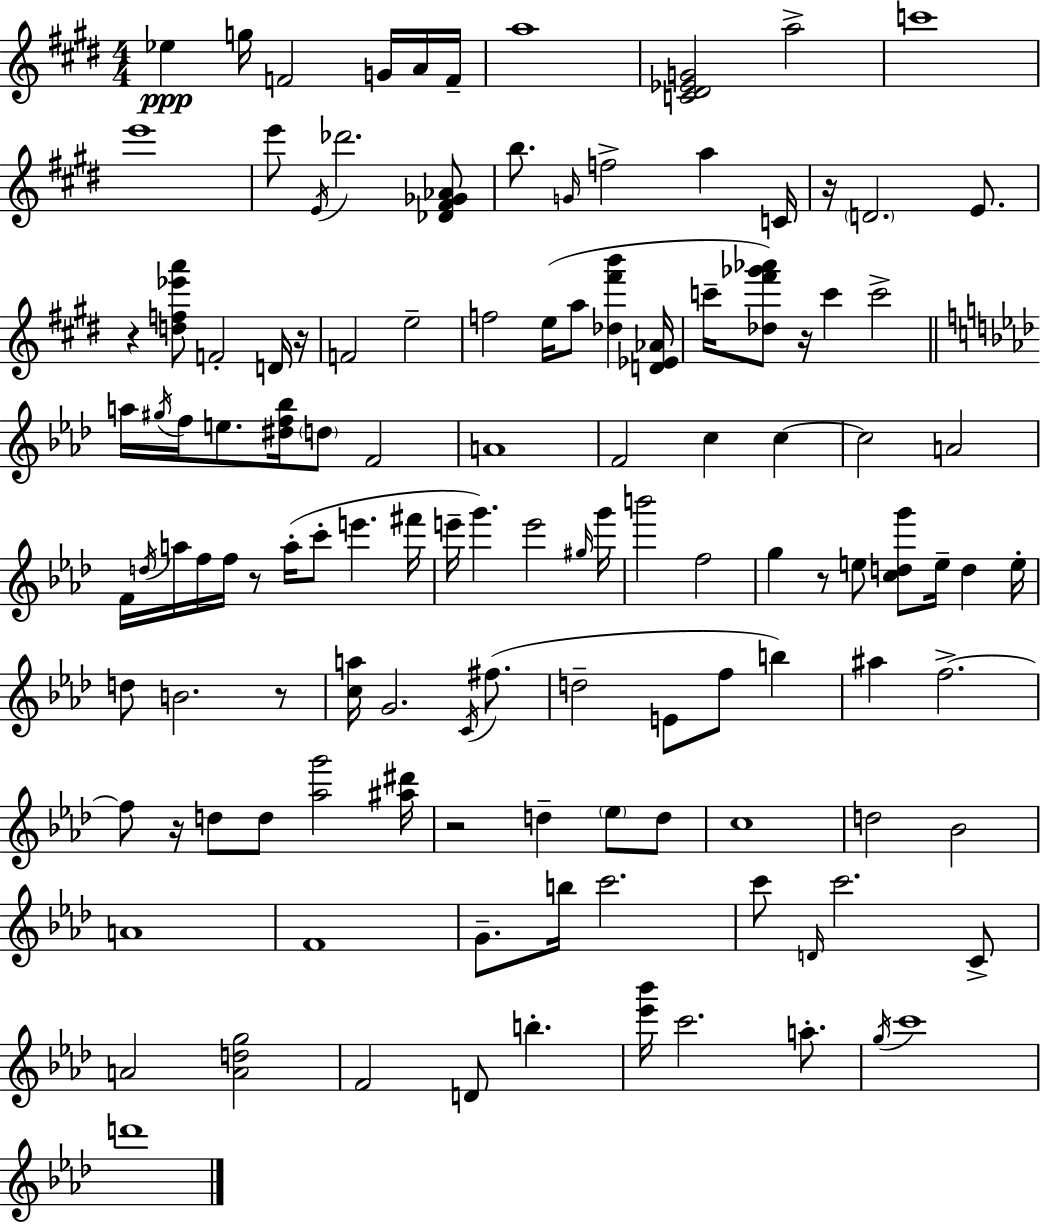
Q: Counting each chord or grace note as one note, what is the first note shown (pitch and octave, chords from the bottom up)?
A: Eb5